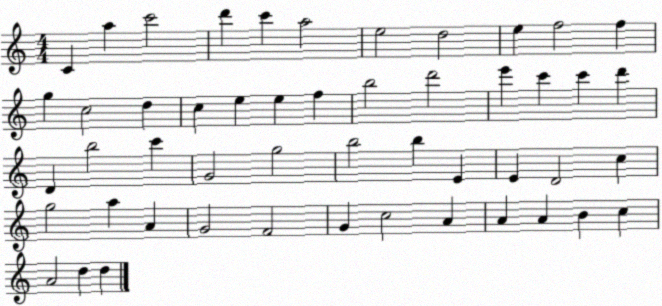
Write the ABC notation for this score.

X:1
T:
M:4/4
L:1/8
K:C
C2 a2 c'4 | d'2 c'2 a4 | e4 d4 | e2 f4 f2 |
g2 c4 d2 | c2 e2 e2 f2 | b4 d'4 | e'2 c'2 c'2 d'2 |
D2 b4 c'2 | G4 g4 | b4 b2 E2 | E2 D4 c2 |
g4 a2 A2 | G4 F4 | G2 c4 A2 | A2 A2 B2 c2 |
A4 d2 d2 |]